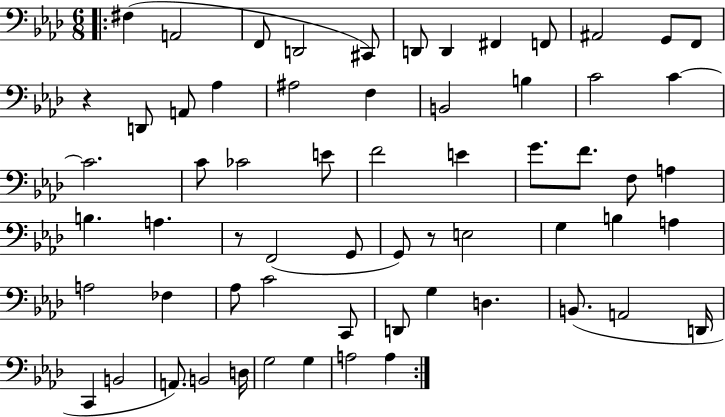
F#3/q A2/h F2/e D2/h C#2/e D2/e D2/q F#2/q F2/e A#2/h G2/e F2/e R/q D2/e A2/e Ab3/q A#3/h F3/q B2/h B3/q C4/h C4/q C4/h. C4/e Cb4/h E4/e F4/h E4/q G4/e. F4/e. F3/e A3/q B3/q. A3/q. R/e F2/h G2/e G2/e R/e E3/h G3/q B3/q A3/q A3/h Fb3/q Ab3/e C4/h C2/e D2/e G3/q D3/q. B2/e. A2/h D2/s C2/q B2/h A2/e. B2/h D3/s G3/h G3/q A3/h A3/q